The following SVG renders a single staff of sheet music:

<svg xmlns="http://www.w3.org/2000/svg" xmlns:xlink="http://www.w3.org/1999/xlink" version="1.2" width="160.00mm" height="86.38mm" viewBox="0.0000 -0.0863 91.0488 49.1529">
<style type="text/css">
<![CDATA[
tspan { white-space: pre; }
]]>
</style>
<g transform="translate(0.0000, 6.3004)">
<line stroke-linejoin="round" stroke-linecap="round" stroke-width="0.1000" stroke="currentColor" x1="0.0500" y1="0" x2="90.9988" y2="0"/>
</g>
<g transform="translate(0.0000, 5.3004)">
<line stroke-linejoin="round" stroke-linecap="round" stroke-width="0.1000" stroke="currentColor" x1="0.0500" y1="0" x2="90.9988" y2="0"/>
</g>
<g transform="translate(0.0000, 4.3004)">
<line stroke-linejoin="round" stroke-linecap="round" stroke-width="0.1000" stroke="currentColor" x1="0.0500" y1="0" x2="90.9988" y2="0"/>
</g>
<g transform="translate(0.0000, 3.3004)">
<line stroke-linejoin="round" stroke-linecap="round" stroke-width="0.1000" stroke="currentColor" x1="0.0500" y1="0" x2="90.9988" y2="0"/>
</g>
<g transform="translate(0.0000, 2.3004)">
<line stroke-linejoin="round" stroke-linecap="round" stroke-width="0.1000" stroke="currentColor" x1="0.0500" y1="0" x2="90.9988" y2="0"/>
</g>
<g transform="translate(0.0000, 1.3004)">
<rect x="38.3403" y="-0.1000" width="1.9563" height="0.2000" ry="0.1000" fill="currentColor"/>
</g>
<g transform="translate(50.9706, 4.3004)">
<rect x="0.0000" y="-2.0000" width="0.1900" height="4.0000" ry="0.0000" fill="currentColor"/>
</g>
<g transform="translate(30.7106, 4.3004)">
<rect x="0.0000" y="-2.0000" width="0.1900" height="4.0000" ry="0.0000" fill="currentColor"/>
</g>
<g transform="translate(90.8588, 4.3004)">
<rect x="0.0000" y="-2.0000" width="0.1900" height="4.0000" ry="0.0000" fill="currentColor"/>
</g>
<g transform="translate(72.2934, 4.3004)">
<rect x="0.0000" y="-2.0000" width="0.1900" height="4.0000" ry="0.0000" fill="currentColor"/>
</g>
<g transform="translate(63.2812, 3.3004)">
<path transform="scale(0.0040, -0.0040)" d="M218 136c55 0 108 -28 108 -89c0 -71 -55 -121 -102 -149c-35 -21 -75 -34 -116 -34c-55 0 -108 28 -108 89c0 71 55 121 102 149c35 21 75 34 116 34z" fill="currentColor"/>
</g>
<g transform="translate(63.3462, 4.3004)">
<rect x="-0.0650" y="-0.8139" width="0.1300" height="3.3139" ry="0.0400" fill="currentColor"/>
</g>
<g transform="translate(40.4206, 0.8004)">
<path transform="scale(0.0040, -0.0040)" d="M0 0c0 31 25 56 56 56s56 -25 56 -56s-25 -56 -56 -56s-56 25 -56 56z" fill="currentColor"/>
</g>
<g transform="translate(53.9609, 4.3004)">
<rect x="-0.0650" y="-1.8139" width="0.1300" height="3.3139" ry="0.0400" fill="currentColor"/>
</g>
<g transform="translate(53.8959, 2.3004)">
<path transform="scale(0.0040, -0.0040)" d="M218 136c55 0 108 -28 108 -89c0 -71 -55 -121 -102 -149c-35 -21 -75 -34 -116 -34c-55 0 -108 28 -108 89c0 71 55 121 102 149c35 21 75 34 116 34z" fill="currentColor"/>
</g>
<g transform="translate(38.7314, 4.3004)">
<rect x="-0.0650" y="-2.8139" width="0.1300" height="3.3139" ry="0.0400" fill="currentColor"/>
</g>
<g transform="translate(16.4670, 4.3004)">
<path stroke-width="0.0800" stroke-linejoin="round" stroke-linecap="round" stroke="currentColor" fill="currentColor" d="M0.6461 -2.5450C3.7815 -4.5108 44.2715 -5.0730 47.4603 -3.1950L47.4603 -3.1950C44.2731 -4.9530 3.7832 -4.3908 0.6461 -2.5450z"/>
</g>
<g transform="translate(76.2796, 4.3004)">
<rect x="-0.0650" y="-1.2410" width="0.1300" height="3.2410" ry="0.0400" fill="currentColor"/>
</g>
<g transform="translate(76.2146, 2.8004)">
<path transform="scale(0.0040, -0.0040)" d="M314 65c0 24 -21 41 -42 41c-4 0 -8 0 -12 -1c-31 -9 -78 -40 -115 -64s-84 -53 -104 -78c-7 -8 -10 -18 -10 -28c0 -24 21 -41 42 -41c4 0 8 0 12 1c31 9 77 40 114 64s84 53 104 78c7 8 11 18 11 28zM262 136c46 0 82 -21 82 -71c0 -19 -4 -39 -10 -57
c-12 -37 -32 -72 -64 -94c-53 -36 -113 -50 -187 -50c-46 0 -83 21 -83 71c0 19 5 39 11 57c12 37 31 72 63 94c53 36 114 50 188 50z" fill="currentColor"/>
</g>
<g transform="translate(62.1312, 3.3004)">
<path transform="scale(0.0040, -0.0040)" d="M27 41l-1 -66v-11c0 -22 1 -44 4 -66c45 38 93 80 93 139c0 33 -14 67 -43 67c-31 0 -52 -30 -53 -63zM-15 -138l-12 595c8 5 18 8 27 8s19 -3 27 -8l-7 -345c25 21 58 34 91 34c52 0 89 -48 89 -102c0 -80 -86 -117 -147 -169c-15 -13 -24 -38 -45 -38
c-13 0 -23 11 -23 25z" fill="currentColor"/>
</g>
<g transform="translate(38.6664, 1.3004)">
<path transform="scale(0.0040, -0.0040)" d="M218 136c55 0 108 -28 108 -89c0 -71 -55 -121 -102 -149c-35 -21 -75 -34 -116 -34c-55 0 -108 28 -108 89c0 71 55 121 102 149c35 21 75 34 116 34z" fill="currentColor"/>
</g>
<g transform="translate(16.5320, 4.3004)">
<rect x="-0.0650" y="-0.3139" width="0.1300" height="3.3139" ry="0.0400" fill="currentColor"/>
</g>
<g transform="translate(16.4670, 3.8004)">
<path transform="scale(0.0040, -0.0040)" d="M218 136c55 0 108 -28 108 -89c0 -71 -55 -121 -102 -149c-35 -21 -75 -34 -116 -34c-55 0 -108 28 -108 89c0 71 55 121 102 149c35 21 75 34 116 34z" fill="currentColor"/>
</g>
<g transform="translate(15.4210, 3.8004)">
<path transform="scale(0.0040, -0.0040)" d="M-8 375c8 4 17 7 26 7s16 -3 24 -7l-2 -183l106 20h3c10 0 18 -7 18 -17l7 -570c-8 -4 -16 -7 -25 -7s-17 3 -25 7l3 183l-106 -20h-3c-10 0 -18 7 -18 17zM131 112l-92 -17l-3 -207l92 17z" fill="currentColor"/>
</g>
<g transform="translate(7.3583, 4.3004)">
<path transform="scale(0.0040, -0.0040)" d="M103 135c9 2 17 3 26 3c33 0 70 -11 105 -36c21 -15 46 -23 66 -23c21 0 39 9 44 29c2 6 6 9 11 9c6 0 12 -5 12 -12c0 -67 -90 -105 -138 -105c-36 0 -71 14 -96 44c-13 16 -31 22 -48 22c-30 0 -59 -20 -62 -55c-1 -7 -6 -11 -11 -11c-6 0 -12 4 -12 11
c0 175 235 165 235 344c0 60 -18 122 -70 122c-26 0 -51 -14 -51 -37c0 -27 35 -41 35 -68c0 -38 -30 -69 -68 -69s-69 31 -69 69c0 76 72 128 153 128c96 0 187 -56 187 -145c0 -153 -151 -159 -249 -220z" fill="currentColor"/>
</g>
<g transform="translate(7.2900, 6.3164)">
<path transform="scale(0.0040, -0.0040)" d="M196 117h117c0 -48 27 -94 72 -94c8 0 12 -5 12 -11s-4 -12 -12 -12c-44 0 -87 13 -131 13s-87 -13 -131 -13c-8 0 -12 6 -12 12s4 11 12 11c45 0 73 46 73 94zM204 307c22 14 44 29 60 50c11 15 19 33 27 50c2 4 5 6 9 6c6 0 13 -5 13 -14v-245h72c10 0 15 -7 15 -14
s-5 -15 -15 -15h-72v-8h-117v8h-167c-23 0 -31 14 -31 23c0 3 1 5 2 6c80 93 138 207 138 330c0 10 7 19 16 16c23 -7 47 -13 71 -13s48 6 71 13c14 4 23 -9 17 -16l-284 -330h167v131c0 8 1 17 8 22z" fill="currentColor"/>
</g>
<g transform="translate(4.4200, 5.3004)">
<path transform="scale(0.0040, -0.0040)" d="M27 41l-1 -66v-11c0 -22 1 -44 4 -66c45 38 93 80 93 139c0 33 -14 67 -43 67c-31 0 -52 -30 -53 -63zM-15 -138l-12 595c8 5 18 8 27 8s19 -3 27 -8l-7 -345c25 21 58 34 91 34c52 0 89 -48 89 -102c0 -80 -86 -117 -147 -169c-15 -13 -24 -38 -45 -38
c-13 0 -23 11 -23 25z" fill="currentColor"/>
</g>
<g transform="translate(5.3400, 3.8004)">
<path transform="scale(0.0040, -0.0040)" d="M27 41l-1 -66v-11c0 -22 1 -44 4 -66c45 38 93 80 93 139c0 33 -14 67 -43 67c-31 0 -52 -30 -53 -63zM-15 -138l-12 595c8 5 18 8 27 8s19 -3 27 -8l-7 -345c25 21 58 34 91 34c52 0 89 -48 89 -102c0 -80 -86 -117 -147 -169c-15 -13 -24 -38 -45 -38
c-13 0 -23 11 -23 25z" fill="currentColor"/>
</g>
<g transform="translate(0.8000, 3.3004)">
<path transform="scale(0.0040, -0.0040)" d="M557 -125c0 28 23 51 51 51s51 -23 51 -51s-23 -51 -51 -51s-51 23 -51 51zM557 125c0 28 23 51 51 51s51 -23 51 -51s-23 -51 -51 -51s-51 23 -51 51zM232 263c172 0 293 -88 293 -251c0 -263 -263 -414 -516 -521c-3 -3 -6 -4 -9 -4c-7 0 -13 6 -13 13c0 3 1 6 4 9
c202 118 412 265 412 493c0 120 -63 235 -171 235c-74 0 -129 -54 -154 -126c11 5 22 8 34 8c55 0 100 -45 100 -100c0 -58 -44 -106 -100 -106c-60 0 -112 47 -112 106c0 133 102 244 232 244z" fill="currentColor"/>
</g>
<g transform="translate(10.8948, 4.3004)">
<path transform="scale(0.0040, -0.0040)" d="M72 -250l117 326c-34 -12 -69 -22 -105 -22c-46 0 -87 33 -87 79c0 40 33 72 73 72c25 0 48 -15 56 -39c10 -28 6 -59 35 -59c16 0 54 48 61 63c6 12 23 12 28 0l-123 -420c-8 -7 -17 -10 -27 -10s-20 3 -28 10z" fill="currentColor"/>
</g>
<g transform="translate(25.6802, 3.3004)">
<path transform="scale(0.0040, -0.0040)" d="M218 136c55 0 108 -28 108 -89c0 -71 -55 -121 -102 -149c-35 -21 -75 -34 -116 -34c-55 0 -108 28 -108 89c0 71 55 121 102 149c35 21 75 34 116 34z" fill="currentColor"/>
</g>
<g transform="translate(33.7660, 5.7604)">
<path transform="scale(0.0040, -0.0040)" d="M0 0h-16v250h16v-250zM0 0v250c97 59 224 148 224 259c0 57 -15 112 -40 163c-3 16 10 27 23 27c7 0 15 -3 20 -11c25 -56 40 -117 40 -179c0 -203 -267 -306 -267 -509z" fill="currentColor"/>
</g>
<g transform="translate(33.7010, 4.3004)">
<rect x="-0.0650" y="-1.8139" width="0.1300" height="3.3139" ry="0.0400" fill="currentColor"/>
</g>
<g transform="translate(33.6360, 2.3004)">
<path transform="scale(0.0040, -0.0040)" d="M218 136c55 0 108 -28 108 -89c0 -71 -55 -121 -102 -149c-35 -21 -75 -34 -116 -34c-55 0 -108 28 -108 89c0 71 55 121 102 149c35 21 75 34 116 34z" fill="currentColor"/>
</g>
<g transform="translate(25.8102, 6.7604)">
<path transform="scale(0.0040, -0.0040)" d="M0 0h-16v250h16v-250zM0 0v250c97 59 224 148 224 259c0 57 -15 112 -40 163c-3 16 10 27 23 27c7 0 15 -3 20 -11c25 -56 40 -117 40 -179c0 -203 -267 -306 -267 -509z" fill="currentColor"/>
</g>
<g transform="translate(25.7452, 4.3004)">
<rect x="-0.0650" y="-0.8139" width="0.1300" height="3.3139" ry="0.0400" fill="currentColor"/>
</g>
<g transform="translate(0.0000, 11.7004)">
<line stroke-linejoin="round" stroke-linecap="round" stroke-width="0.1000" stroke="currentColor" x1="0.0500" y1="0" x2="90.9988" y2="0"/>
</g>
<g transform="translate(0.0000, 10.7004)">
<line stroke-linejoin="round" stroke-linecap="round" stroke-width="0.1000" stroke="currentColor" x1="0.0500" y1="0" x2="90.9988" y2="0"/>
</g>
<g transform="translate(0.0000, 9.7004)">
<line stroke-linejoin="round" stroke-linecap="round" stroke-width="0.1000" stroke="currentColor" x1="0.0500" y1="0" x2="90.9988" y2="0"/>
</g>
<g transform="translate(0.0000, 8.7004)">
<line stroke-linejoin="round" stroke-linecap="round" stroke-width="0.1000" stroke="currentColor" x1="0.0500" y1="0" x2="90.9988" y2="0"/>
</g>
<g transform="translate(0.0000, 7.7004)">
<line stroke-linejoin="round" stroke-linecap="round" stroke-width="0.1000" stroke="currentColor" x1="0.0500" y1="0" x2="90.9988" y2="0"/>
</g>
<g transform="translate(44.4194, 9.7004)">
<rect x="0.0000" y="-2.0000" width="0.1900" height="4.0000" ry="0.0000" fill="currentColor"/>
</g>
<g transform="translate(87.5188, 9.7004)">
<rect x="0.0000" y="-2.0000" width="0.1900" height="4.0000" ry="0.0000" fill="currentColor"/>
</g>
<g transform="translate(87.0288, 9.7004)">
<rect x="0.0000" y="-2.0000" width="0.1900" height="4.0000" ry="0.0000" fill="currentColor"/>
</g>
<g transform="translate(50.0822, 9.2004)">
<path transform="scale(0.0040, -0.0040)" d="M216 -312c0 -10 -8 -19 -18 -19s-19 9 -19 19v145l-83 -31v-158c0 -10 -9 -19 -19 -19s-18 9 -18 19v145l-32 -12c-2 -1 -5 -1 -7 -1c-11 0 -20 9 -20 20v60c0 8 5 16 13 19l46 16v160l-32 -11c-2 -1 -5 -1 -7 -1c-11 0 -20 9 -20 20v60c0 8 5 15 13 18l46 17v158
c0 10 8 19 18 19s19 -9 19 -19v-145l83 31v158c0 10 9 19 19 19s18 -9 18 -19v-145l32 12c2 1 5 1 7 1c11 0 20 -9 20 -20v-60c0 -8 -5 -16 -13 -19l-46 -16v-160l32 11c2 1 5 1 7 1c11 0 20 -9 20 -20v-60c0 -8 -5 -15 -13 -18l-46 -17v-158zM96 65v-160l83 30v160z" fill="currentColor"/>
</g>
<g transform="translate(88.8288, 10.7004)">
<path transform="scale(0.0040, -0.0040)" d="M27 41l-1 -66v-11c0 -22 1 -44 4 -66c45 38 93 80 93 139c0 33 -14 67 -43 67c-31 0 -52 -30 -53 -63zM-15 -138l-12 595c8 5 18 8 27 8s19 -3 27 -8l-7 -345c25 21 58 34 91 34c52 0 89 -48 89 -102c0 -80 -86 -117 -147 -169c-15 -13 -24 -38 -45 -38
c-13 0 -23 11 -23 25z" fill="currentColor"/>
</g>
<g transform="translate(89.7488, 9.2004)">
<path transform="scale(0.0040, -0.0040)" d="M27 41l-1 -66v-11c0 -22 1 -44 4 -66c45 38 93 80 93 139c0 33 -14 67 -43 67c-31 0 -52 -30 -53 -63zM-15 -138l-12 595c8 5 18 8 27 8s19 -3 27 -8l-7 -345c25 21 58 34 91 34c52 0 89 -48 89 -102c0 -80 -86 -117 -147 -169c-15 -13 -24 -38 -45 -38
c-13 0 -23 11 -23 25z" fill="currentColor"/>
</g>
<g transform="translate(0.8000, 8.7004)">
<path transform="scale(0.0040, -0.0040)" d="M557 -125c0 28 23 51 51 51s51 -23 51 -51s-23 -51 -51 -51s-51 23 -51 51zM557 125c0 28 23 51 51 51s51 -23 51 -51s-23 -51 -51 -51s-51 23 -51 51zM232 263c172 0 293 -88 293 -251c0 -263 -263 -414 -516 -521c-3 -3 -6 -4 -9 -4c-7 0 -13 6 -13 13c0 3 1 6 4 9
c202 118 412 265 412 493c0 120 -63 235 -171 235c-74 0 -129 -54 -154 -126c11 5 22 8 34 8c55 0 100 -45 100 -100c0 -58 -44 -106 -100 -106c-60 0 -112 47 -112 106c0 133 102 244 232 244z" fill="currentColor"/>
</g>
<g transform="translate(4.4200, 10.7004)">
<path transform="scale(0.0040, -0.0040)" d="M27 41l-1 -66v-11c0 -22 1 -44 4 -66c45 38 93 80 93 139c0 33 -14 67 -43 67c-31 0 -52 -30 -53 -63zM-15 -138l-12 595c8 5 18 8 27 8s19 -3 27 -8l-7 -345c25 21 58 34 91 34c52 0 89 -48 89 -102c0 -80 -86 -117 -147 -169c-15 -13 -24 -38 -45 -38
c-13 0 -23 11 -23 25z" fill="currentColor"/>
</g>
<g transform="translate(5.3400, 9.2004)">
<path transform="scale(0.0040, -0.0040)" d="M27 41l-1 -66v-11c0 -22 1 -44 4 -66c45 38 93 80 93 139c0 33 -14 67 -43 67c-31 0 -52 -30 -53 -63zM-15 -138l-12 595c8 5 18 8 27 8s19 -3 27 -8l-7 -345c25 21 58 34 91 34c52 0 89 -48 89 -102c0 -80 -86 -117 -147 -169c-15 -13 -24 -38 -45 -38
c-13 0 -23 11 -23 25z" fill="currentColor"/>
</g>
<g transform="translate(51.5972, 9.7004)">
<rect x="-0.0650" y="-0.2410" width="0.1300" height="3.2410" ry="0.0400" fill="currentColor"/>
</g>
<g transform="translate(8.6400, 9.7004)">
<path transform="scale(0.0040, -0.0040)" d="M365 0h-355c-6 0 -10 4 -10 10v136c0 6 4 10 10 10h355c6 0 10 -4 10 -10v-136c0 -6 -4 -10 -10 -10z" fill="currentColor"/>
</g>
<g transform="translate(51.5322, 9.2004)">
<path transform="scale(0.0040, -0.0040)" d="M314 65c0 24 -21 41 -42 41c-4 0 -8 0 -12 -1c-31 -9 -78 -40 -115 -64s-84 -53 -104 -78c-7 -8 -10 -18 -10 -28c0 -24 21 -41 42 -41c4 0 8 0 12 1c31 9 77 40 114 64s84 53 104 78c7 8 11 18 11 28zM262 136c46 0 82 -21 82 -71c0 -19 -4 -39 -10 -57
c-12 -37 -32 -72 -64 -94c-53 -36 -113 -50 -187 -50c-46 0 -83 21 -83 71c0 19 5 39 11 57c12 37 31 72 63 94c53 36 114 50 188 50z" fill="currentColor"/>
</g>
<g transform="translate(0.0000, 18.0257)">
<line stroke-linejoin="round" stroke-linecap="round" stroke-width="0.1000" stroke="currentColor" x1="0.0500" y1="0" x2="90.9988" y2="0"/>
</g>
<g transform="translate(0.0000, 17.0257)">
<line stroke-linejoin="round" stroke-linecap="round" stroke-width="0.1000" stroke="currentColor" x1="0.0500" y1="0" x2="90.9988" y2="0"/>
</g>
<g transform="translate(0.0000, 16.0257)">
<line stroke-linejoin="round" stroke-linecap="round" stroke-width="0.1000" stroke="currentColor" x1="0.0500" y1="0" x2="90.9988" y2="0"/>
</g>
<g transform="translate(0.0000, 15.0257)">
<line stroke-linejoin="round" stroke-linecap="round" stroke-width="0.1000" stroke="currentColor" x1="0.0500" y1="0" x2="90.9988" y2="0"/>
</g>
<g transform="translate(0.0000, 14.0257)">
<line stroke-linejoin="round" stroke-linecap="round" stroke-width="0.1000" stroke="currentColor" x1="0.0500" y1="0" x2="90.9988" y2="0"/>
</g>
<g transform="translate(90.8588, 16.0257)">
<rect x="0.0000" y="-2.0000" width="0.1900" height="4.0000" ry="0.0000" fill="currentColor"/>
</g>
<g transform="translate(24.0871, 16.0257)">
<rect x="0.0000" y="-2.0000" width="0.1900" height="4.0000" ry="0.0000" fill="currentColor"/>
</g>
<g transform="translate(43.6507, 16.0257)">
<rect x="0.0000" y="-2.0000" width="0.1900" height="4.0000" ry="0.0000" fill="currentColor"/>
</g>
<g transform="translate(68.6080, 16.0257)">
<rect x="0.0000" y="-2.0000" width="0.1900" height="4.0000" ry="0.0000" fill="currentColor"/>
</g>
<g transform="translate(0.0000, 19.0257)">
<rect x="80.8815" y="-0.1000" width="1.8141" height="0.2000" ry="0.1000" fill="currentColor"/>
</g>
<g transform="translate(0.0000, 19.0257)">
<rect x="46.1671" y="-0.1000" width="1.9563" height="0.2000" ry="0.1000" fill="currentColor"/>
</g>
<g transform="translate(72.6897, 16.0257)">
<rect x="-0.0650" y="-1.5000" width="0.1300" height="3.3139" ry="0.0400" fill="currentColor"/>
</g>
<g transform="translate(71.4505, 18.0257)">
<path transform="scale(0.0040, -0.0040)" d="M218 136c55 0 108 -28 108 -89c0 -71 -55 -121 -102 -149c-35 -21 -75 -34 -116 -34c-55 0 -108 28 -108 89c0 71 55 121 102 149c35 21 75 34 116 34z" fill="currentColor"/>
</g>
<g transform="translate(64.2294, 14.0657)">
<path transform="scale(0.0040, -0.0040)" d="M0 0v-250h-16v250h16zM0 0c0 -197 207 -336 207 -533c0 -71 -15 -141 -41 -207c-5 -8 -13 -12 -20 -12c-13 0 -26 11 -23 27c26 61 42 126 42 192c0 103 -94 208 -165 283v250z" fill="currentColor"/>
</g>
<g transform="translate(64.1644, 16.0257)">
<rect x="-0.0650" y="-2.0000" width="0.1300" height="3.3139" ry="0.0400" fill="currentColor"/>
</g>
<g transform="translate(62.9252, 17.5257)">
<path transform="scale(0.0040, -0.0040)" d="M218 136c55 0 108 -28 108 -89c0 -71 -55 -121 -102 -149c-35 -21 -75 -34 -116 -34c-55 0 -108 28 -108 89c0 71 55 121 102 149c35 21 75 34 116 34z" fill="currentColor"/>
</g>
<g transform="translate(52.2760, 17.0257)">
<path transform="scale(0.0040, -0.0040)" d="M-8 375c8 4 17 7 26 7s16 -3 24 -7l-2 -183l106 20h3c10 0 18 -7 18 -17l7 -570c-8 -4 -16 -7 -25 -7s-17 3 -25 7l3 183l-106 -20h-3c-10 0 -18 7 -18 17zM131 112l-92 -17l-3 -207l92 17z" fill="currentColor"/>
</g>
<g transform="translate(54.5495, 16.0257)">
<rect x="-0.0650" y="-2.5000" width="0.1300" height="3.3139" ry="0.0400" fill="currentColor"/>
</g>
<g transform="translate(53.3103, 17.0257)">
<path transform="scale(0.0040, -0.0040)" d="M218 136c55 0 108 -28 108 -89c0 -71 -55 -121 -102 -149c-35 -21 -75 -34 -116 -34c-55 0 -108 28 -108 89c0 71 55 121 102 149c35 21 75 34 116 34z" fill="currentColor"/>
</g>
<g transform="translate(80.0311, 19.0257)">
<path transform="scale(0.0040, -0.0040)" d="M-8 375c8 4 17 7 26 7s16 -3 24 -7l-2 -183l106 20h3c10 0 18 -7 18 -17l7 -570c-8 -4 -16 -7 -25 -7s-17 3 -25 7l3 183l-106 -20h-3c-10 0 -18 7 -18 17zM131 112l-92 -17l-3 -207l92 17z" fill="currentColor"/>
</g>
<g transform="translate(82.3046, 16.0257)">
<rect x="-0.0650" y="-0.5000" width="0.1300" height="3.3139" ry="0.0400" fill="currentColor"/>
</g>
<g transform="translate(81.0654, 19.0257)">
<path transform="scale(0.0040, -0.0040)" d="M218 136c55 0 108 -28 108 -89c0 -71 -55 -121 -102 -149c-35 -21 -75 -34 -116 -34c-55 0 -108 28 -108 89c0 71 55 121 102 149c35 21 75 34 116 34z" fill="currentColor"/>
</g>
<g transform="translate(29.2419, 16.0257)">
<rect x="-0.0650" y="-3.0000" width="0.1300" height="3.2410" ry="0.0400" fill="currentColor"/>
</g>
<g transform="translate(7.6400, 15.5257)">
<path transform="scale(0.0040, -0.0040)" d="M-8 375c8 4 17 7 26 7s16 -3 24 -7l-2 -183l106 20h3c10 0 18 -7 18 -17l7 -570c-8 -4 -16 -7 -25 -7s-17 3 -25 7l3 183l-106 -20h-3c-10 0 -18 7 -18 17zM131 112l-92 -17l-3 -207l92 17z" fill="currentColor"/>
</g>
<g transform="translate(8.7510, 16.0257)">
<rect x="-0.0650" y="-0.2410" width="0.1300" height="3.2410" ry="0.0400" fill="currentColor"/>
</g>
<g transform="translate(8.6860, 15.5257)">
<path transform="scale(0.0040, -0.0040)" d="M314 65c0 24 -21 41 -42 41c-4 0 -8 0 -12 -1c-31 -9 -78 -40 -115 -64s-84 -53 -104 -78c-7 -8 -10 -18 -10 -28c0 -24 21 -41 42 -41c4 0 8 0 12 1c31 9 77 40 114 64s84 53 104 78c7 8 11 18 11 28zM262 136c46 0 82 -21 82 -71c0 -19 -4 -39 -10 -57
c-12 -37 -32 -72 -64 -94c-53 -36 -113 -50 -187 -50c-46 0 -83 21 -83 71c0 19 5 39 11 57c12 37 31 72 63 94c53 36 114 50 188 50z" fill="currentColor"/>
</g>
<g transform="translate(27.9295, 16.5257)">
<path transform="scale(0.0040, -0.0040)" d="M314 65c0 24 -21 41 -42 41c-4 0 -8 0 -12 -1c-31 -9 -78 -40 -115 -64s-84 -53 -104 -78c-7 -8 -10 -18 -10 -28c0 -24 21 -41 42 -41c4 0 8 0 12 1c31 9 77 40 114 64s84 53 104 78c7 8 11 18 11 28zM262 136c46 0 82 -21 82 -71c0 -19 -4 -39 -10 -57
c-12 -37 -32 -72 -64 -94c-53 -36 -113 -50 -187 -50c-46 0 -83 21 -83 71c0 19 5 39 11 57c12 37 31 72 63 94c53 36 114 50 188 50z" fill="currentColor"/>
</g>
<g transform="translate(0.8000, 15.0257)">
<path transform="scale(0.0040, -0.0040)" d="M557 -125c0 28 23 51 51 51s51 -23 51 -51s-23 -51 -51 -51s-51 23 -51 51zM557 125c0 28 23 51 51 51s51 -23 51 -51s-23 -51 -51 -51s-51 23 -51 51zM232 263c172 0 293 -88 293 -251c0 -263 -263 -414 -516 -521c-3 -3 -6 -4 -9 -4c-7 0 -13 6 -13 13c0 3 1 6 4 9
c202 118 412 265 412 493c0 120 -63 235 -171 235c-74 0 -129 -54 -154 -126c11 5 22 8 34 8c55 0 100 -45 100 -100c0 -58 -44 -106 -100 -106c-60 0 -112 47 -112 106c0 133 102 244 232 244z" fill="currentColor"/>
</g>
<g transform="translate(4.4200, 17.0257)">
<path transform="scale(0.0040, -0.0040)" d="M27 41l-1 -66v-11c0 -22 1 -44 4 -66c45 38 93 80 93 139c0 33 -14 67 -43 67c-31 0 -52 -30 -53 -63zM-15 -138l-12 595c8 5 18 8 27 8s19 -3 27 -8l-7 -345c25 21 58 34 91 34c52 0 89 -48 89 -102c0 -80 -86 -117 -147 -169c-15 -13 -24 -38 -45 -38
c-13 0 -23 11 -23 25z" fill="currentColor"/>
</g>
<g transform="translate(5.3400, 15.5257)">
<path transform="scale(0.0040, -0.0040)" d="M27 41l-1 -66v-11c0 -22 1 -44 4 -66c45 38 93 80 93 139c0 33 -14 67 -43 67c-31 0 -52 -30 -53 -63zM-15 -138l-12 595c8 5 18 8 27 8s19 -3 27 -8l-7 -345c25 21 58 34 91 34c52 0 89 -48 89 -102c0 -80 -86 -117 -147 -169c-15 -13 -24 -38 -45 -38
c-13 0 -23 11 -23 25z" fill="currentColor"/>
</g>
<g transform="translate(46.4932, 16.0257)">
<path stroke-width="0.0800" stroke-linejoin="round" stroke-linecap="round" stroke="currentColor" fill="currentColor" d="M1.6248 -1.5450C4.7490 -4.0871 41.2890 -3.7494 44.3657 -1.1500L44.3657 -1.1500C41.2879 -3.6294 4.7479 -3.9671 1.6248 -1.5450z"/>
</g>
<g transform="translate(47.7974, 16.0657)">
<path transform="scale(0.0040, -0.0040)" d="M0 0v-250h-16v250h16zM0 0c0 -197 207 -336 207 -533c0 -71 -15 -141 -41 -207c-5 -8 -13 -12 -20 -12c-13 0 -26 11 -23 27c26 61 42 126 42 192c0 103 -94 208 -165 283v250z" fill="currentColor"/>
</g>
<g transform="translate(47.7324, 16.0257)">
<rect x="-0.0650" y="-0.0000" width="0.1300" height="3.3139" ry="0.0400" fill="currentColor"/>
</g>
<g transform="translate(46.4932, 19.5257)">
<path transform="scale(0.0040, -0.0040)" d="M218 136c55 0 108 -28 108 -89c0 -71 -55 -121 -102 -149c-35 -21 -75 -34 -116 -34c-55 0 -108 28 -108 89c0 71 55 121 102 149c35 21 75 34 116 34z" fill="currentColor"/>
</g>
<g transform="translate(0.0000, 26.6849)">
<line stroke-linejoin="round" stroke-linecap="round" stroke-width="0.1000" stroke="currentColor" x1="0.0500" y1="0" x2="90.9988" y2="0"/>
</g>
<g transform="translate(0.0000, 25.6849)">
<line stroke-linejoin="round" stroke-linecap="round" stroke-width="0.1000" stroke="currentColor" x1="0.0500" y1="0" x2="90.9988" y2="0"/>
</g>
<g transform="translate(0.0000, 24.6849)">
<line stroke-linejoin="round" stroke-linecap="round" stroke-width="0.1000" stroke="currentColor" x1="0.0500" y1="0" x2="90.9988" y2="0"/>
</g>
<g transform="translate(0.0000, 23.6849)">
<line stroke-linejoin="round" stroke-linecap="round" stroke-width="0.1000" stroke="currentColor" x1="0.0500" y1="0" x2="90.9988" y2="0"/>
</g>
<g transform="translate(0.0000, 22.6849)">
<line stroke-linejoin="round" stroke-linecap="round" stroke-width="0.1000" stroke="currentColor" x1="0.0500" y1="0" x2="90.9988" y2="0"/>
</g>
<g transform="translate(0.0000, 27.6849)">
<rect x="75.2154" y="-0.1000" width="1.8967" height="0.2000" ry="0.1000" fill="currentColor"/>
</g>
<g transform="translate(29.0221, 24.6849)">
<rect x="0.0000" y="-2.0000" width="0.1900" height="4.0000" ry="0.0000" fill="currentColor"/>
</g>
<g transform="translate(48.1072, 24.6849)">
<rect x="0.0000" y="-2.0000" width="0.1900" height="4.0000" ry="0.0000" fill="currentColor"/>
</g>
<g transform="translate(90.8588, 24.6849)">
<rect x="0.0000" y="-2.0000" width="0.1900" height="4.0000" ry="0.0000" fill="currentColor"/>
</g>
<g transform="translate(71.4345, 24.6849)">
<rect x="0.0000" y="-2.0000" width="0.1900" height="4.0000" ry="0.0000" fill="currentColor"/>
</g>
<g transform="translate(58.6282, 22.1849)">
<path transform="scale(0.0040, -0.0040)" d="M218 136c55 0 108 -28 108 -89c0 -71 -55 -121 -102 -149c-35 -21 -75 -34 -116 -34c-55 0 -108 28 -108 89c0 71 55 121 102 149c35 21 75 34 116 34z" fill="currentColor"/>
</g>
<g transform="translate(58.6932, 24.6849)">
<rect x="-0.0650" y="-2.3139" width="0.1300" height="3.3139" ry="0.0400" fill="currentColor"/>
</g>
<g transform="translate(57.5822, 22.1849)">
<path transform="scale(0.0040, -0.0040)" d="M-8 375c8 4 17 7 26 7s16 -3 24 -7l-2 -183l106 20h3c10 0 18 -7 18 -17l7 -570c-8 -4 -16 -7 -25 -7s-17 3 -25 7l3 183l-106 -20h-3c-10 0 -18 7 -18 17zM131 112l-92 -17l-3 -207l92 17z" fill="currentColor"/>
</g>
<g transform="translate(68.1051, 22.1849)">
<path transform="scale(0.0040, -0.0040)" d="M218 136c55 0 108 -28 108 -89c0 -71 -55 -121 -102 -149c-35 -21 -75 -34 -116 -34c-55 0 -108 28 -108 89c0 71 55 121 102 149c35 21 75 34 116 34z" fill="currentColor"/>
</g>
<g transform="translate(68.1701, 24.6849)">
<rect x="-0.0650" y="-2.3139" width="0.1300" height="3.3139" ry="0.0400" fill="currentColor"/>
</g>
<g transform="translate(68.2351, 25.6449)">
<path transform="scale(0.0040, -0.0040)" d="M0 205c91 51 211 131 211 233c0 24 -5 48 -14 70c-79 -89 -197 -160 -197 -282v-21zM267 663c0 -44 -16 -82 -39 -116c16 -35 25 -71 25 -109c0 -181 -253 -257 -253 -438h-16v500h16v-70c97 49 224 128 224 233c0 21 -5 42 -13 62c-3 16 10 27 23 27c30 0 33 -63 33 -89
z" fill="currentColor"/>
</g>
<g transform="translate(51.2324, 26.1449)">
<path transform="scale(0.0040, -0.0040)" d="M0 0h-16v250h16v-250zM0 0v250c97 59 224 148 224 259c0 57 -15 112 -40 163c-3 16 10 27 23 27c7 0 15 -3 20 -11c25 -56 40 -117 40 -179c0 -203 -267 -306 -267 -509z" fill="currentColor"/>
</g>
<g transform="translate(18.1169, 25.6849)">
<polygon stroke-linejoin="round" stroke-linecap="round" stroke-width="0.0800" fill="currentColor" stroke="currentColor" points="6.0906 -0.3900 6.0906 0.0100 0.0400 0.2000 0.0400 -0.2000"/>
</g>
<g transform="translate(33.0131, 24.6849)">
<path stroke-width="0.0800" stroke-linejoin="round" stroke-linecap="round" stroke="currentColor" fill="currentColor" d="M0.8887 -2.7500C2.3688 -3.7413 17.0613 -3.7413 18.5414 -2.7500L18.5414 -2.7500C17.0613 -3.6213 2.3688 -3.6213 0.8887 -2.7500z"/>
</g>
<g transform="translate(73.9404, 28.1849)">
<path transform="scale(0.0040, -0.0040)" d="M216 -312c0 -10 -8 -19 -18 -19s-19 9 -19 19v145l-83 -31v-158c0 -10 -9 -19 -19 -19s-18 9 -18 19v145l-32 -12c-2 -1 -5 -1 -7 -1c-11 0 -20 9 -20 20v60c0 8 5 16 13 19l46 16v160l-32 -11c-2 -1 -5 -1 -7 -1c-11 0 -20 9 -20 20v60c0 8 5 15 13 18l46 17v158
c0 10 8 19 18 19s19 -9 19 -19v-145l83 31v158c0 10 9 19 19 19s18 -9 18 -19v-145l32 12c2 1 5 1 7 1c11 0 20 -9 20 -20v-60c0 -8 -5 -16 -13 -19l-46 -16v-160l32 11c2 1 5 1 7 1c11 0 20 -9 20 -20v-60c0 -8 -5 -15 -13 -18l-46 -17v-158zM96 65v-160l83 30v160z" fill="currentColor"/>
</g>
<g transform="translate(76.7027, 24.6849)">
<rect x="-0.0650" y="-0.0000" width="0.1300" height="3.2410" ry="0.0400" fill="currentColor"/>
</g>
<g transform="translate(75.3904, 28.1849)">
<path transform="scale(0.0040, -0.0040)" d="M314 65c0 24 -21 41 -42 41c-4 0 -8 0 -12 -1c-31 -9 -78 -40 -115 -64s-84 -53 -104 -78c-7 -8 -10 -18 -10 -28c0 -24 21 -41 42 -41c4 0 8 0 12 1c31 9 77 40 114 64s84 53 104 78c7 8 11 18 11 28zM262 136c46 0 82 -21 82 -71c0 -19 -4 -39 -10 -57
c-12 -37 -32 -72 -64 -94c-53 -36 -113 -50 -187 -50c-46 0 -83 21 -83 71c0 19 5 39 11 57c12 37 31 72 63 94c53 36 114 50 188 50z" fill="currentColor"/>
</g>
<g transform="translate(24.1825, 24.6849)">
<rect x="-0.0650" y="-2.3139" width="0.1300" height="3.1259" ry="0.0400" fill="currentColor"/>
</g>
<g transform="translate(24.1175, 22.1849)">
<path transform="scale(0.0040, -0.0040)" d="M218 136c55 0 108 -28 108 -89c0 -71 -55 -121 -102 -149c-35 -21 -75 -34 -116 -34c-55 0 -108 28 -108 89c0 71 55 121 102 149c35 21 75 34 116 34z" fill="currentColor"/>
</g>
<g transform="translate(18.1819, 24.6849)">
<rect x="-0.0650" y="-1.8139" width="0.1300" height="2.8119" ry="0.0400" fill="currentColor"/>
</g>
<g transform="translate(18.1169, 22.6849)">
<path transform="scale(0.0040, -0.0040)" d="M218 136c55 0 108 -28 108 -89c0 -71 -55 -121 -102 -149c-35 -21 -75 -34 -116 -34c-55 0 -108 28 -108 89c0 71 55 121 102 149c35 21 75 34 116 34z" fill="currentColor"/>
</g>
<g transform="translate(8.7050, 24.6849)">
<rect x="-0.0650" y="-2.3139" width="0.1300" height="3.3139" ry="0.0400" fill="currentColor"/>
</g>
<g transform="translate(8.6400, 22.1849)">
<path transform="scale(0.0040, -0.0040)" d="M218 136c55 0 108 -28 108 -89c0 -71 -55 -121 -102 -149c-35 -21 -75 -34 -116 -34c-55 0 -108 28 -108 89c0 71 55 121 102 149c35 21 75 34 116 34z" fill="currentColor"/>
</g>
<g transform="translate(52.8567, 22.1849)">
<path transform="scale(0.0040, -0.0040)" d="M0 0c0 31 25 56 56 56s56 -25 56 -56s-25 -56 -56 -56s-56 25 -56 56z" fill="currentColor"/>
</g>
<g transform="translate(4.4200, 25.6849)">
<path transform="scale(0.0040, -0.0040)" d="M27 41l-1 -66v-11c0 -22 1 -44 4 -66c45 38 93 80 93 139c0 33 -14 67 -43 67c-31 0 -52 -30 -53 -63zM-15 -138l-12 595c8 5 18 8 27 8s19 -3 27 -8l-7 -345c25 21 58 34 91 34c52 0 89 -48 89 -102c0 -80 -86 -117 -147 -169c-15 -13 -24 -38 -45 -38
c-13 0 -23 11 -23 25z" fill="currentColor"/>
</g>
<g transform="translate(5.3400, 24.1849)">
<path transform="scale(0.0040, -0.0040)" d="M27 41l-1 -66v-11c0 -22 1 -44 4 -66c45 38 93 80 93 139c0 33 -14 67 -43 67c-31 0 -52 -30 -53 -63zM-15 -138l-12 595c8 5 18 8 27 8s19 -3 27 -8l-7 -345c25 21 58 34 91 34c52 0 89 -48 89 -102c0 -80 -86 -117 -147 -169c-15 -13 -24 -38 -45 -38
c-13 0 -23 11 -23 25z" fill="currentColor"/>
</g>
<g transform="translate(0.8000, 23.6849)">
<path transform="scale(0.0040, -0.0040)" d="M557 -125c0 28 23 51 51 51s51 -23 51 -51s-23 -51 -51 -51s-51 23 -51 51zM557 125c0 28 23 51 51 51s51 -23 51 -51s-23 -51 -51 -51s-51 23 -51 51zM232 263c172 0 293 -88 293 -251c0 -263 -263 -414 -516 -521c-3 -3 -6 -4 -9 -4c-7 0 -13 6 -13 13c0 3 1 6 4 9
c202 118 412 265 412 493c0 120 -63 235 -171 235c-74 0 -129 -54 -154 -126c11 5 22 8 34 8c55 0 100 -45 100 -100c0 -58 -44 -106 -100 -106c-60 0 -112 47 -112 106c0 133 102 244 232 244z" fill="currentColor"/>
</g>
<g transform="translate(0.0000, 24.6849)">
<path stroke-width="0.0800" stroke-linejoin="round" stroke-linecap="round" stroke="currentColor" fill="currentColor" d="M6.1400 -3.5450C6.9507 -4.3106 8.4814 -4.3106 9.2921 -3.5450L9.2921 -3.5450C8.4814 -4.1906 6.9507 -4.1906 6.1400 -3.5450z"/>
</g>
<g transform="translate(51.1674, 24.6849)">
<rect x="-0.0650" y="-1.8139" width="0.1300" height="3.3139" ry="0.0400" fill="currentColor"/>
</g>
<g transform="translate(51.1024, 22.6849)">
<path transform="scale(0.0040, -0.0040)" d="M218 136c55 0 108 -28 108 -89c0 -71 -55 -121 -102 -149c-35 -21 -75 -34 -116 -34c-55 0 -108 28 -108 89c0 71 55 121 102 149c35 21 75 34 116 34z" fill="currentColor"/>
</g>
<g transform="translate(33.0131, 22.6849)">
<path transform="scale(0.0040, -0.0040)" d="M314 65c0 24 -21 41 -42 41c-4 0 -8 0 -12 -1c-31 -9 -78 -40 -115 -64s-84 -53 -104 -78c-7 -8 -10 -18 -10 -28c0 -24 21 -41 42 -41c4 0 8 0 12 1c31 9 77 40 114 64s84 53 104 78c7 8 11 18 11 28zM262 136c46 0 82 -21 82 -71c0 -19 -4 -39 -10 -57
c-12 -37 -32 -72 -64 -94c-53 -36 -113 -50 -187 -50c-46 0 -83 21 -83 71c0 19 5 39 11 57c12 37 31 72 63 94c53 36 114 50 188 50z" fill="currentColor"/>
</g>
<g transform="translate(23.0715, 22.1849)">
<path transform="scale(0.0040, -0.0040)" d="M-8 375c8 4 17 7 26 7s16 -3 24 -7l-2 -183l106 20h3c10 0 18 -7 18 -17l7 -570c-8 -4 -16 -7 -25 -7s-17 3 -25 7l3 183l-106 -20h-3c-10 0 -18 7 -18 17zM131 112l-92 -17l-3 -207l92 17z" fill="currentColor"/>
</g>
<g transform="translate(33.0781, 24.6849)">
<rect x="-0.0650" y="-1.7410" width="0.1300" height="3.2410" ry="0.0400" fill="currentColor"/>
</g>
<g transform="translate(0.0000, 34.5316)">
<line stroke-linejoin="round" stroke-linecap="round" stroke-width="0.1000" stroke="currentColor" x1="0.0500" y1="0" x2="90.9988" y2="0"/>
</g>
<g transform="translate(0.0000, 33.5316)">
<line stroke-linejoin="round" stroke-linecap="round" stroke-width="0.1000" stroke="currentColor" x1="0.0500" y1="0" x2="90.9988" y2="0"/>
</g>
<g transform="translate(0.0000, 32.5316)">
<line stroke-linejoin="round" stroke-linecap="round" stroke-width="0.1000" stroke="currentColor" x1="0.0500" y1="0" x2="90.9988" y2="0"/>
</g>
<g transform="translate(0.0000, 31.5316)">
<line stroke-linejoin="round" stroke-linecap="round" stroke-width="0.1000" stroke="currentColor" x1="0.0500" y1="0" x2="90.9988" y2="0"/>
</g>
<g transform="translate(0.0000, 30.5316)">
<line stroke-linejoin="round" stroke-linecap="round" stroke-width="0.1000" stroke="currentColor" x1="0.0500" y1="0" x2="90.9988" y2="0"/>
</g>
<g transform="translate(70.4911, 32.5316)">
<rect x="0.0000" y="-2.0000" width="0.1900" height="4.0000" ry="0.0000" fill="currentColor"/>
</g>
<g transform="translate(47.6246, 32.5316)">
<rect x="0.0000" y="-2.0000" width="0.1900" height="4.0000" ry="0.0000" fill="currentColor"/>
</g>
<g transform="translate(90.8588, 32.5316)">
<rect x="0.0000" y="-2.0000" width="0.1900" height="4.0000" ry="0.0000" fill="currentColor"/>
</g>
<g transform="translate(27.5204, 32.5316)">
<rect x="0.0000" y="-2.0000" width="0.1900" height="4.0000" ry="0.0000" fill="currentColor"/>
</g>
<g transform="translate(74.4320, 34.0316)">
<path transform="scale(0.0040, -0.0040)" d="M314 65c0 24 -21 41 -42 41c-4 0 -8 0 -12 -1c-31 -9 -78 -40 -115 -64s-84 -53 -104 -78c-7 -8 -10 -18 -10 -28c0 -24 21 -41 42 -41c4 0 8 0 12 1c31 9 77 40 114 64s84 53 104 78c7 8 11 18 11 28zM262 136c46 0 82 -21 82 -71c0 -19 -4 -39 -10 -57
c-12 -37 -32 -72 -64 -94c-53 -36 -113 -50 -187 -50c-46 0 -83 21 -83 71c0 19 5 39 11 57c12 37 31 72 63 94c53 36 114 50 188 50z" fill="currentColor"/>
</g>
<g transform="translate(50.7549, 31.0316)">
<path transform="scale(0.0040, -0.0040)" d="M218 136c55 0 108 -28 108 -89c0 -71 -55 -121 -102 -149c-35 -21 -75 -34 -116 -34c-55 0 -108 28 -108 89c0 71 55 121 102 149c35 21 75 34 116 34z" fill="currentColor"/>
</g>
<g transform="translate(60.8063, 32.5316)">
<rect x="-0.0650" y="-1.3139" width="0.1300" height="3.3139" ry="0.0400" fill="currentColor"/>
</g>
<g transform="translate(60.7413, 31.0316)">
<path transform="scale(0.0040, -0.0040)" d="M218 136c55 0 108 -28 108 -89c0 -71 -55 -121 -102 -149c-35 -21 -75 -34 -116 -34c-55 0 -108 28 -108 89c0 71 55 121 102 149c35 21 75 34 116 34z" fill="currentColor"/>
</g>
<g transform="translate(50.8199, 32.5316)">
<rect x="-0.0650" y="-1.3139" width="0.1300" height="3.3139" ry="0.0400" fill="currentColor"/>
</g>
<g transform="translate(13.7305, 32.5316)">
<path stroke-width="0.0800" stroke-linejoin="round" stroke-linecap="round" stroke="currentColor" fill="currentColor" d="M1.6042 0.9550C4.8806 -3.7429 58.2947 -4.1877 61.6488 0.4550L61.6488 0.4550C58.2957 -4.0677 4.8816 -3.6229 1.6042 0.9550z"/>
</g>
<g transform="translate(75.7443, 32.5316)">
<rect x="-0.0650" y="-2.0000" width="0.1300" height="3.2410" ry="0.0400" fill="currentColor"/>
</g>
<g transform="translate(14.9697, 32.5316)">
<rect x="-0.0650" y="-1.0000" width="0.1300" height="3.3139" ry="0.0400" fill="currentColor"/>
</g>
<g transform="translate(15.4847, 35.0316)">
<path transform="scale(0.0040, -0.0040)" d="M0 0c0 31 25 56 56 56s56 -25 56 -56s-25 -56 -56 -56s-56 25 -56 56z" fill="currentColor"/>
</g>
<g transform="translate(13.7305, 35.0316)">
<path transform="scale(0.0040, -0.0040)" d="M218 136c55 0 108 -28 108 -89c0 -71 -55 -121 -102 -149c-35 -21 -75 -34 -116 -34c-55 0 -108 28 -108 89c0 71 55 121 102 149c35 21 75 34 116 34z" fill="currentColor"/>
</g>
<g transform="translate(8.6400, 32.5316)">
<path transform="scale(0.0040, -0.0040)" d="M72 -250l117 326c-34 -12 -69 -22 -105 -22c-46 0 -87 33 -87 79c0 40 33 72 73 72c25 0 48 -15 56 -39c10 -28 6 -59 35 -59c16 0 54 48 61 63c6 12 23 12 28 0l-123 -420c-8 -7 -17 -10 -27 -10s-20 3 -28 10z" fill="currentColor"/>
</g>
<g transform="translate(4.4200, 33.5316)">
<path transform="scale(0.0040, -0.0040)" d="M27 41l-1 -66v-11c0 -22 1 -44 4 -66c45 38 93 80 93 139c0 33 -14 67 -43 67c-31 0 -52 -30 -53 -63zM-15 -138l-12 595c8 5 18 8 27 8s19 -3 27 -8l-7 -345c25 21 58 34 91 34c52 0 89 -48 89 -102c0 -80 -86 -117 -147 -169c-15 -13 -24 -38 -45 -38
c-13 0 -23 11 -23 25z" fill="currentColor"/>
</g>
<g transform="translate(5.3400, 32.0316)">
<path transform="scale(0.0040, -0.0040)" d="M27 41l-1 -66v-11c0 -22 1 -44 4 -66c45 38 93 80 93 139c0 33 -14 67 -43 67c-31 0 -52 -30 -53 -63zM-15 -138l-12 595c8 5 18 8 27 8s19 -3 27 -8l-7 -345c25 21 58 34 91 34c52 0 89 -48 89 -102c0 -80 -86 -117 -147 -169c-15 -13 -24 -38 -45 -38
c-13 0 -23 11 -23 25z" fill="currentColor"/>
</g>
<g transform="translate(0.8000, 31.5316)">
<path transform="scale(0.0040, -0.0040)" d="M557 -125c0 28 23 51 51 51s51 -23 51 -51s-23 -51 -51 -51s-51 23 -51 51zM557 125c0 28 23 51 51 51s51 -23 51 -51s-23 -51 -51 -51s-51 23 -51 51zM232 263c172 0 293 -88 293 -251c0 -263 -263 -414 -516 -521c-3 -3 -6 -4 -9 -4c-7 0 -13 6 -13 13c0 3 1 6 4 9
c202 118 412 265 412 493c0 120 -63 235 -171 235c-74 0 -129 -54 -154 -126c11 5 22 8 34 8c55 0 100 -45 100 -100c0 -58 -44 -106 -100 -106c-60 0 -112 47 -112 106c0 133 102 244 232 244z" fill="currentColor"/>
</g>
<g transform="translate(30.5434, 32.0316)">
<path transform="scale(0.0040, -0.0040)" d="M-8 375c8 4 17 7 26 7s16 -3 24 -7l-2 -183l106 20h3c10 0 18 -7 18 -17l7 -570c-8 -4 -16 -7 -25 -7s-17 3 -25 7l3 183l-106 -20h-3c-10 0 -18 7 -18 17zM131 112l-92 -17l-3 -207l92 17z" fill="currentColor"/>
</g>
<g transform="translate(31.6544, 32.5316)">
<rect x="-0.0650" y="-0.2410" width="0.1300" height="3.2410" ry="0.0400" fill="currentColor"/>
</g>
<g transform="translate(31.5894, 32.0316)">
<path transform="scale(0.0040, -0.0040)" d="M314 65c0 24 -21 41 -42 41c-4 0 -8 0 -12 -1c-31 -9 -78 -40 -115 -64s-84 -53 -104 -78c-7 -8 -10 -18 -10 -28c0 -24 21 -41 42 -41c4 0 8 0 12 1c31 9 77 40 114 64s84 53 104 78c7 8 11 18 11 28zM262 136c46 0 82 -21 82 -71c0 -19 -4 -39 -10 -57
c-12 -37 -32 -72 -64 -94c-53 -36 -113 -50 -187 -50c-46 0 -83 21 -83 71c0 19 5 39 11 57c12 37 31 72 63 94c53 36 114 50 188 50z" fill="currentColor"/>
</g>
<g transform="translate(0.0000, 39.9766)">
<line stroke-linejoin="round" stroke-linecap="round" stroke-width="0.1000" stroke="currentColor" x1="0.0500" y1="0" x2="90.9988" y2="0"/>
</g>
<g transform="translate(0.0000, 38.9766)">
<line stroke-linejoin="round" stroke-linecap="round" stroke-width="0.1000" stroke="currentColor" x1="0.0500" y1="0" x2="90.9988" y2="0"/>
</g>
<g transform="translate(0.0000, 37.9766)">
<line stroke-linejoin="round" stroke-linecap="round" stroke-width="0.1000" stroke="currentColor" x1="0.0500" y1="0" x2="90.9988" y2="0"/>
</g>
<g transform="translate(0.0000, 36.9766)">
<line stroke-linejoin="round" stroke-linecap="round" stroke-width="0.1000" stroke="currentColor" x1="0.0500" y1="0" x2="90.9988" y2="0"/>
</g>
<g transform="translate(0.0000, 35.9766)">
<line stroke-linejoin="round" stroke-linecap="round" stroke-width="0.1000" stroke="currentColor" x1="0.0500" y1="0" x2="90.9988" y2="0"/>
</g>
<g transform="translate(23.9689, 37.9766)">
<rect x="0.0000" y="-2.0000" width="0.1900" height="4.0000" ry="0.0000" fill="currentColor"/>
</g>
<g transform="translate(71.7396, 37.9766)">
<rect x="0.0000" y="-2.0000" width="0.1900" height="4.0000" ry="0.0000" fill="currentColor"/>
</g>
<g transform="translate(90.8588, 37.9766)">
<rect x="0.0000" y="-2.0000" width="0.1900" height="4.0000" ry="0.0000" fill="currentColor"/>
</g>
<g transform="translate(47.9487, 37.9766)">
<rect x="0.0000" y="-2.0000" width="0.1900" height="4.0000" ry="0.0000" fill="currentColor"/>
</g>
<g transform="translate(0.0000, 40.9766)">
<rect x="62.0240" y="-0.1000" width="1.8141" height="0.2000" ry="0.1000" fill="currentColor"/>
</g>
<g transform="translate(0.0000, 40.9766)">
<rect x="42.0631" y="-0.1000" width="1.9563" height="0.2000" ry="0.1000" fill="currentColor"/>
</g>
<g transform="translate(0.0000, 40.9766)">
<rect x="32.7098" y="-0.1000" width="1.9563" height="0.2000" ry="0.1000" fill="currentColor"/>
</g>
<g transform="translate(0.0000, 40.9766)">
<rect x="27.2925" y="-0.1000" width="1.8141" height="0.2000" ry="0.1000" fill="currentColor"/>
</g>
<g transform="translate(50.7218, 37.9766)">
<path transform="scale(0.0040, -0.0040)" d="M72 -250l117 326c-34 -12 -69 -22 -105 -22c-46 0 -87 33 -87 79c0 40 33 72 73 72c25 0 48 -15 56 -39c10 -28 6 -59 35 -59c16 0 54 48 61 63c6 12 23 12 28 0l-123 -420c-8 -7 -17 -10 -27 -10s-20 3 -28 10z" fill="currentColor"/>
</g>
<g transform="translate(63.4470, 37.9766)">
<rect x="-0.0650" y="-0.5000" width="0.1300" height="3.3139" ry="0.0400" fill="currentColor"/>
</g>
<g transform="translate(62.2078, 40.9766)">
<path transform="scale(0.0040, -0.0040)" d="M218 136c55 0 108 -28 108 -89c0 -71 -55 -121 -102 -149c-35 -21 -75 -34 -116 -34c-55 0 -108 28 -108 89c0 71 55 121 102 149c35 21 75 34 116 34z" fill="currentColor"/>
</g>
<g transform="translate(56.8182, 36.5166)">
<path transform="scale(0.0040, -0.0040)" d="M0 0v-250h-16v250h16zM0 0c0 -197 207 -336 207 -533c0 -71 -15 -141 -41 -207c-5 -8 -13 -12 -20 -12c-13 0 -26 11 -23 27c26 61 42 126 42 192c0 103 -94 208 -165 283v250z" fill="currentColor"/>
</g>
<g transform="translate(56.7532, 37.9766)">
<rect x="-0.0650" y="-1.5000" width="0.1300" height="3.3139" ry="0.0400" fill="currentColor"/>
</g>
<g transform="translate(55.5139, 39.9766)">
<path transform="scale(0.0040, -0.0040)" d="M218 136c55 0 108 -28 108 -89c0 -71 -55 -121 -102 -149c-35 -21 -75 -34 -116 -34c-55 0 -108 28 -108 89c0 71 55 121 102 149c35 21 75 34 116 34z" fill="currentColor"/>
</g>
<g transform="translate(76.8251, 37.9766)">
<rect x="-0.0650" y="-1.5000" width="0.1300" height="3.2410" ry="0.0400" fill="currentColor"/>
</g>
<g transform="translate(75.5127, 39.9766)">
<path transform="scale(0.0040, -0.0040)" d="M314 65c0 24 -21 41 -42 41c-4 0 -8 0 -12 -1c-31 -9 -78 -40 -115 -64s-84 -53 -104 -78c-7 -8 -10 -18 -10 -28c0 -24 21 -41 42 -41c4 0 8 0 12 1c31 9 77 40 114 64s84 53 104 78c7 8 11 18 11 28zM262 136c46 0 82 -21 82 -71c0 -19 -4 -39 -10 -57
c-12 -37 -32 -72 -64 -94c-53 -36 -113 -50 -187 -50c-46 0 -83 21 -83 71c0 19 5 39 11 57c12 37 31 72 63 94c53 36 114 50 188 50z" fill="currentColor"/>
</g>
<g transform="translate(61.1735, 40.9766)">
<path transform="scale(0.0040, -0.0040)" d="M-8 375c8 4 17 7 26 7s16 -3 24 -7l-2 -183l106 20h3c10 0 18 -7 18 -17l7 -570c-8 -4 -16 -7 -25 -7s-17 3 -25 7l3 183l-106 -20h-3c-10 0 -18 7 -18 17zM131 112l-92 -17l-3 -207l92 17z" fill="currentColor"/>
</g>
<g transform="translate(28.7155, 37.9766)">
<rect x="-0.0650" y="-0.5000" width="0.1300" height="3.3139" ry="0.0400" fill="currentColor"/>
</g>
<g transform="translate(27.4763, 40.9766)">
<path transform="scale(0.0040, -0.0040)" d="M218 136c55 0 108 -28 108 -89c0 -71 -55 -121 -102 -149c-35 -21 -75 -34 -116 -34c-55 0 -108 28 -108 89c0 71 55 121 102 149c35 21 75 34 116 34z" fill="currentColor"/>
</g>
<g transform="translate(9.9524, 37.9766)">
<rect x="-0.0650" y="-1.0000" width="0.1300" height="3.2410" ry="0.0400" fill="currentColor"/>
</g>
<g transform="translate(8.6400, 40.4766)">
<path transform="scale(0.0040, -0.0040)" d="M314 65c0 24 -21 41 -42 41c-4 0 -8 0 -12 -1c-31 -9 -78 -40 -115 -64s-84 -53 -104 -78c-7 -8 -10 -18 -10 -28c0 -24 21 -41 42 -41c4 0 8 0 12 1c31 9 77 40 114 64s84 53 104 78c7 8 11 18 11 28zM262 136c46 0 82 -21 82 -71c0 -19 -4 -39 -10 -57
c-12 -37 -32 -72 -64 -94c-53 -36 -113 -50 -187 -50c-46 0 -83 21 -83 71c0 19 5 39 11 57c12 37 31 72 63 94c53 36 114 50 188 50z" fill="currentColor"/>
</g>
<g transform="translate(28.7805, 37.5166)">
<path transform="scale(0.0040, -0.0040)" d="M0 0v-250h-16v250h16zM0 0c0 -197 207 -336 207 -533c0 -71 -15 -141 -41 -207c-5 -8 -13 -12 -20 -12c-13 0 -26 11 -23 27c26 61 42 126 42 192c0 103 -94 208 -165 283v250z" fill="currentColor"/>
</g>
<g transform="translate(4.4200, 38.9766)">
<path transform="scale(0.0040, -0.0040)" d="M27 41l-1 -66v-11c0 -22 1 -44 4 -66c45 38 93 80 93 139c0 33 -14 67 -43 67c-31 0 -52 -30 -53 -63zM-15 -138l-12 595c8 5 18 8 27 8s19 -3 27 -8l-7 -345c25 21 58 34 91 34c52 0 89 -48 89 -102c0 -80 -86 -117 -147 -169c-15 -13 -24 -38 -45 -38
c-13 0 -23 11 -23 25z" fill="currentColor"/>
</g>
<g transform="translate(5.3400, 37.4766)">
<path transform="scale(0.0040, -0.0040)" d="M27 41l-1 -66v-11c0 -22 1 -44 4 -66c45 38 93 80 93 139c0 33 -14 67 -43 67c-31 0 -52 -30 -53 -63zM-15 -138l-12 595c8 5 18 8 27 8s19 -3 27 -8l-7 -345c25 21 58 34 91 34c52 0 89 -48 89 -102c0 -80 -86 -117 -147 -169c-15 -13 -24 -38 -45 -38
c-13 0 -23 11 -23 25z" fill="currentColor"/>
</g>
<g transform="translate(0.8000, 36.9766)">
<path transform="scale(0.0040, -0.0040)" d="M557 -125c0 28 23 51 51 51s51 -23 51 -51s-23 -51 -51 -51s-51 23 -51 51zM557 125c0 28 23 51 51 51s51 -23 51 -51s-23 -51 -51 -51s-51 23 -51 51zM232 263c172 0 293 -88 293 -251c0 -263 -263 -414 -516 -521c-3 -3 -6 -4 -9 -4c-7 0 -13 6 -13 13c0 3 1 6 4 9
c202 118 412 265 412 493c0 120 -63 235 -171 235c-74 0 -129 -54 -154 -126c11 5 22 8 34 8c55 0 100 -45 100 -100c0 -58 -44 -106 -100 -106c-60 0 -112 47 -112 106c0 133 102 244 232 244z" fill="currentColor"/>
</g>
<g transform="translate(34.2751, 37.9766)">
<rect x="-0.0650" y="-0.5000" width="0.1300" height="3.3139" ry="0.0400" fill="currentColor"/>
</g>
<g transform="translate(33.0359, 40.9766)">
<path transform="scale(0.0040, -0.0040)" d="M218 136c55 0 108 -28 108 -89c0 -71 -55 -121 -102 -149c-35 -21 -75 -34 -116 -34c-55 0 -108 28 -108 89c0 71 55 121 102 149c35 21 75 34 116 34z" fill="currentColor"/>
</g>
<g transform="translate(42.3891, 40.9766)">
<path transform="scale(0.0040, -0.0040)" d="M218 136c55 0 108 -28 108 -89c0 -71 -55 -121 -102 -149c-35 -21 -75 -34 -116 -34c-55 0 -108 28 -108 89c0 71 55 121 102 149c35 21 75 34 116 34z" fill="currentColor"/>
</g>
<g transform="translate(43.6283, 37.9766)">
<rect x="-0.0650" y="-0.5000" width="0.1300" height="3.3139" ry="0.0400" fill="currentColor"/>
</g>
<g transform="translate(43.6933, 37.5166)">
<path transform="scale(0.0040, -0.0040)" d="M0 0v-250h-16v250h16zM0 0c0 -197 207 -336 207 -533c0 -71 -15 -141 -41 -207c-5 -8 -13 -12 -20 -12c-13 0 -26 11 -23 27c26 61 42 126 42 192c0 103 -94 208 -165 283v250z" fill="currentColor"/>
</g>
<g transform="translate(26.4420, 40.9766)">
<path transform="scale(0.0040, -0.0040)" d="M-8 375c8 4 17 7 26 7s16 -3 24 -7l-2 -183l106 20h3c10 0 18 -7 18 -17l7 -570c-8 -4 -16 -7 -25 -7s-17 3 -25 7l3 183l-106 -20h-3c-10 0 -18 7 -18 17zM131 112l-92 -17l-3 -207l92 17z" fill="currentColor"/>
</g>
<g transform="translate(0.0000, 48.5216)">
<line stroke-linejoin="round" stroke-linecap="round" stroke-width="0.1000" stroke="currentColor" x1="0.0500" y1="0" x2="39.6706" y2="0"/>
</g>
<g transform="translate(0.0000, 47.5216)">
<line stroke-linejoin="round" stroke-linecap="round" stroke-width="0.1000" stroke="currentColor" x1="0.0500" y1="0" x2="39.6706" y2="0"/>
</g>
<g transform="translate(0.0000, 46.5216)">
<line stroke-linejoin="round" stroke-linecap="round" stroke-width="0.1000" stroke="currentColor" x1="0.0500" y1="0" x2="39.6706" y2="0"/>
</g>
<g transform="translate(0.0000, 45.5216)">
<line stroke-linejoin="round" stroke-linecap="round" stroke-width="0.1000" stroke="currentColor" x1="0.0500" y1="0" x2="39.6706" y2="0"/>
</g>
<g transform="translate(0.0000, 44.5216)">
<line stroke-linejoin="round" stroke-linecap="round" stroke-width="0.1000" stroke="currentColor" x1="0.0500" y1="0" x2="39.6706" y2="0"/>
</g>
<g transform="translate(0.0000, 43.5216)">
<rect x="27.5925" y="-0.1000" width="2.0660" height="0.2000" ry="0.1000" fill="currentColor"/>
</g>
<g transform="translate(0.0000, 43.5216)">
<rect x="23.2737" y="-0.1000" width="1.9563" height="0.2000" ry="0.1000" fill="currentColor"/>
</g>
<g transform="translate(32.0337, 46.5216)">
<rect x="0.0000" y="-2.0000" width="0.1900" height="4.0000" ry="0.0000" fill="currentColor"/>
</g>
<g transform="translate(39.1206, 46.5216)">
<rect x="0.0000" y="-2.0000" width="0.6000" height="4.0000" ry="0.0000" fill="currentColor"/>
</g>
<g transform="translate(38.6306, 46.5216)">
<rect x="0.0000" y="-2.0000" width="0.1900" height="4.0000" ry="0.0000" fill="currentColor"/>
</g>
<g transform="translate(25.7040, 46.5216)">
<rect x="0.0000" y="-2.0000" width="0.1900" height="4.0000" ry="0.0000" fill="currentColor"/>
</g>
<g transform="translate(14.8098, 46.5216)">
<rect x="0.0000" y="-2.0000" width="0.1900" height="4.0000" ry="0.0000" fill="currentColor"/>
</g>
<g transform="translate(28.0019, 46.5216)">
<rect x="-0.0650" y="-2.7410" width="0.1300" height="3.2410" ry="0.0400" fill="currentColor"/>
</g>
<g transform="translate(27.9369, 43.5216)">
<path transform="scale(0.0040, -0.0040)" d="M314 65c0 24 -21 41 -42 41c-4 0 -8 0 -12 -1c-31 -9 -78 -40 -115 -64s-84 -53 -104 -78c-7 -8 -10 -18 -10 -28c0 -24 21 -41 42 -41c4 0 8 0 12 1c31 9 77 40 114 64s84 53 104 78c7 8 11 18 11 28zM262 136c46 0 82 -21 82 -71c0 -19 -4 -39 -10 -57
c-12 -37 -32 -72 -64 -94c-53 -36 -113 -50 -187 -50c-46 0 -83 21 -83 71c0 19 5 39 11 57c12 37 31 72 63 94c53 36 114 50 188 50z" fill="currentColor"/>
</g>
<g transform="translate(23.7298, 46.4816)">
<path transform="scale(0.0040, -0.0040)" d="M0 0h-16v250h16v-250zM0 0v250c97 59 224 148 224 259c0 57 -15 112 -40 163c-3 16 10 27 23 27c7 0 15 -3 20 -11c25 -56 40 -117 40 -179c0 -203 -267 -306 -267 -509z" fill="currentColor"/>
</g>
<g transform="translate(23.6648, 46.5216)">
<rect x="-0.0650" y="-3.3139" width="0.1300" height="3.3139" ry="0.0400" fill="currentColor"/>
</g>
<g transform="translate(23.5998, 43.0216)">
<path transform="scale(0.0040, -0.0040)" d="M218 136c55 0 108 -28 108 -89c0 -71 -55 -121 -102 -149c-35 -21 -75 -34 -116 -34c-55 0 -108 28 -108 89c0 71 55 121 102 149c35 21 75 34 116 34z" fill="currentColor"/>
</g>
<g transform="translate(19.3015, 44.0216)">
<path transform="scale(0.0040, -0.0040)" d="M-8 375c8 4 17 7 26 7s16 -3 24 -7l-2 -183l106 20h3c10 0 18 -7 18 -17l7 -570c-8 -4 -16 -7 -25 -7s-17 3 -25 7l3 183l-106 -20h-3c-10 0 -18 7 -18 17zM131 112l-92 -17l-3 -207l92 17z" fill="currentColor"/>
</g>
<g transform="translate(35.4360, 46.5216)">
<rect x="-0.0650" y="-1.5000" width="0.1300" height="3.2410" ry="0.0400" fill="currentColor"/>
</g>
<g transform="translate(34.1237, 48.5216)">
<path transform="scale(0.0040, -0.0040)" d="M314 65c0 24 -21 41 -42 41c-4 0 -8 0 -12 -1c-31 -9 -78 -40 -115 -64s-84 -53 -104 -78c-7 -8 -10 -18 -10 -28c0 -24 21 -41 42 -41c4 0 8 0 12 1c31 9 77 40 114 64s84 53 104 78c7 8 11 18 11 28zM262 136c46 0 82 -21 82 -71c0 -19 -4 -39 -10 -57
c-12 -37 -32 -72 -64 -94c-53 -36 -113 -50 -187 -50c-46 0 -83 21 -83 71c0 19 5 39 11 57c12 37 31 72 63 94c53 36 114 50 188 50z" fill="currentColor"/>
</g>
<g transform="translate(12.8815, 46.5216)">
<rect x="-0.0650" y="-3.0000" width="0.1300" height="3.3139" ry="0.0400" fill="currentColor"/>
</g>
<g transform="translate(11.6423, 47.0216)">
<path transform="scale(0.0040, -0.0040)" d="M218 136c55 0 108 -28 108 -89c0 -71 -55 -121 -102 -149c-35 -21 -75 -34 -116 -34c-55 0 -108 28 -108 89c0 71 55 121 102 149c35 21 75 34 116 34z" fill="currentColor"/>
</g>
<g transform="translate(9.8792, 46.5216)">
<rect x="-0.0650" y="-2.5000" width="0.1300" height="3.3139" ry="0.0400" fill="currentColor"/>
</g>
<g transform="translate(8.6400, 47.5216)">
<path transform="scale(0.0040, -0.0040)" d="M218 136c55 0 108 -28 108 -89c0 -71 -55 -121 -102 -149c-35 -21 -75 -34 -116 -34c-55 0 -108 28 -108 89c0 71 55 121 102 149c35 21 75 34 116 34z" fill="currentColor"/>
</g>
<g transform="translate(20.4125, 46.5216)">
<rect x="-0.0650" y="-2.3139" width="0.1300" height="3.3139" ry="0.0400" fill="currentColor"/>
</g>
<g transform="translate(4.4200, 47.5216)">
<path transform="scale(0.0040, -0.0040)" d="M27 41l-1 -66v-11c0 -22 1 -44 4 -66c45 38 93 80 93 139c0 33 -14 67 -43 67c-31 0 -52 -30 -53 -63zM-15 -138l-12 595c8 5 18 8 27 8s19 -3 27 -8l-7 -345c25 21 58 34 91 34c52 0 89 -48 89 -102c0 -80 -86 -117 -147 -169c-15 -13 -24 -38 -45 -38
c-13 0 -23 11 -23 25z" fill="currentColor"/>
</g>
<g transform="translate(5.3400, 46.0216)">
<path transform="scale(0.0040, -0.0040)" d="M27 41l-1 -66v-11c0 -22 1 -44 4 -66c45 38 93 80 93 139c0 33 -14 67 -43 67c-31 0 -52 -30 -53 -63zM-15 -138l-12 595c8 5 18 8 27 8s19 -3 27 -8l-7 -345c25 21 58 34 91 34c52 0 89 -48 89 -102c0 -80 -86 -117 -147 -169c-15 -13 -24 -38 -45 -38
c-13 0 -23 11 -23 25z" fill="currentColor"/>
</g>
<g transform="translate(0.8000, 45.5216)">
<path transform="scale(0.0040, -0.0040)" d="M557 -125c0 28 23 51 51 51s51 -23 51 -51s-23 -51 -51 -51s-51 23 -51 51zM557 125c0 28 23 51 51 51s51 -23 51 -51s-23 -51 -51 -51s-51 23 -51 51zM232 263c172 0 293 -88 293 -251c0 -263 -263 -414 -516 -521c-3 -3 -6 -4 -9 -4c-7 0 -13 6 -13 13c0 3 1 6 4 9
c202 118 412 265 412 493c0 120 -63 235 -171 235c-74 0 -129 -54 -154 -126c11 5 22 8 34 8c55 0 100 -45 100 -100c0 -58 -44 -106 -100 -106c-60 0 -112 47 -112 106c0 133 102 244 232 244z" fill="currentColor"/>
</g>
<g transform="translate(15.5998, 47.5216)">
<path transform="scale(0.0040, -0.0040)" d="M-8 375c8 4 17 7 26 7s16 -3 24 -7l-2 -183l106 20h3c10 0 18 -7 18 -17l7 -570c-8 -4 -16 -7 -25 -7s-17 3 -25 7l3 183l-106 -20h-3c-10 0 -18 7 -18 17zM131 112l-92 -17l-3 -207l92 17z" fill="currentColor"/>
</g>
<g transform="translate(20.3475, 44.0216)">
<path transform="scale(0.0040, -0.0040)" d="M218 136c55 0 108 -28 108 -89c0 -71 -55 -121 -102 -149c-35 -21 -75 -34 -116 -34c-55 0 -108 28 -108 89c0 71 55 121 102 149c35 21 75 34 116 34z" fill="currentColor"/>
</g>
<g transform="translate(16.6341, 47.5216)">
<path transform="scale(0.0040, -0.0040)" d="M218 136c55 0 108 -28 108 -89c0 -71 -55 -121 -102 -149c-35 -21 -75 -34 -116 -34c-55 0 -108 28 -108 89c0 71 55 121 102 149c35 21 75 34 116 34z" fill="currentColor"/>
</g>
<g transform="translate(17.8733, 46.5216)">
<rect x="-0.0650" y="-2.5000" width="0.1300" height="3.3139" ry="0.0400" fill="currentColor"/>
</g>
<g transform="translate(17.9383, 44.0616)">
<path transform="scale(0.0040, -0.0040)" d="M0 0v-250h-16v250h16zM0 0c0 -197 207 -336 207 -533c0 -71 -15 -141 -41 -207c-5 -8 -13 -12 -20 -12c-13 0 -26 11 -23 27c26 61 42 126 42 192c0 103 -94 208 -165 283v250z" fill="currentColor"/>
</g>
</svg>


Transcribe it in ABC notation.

X:1
T:
M:2/4
L:1/8
K:Bb clef=bass
z (=E,2 F, | A, C3 | A,2 _F,2) | G,4 |
z4 | ^E,4 ||
K:Bb clef=bass
=E,4 | C,4 | (D,, =B,,2 A,, | G,,2 =E,,2 |
B,2) A, =B, | A,4- | A,3/2 =B,2 =B,/2 | ^D,,4 |
z (F,,3 | =E,4 | G,2 G,2 | A,,4) |
F,,4 | =E,, =E,,2 =E,, | z G,, =E,,2 | G,,4 |
B,,2 C,2 | =B,, =B,2 D | C4 | G,,4 |]